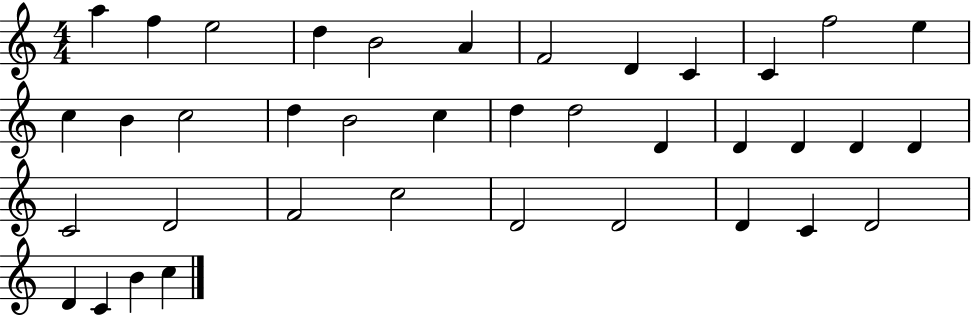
X:1
T:
M:4/4
L:1/8
K:C
a2 f2 e4 | d2 B4 A2 | F4 D2 C2 | C2 f4 e2 |
c2 B2 c4 | d2 B4 c2 | d2 d4 D2 | D2 D2 D2 D2 |
C4 D4 | F4 c4 | D4 D4 | D2 C2 D4 |
D2 C2 B2 c2 |]